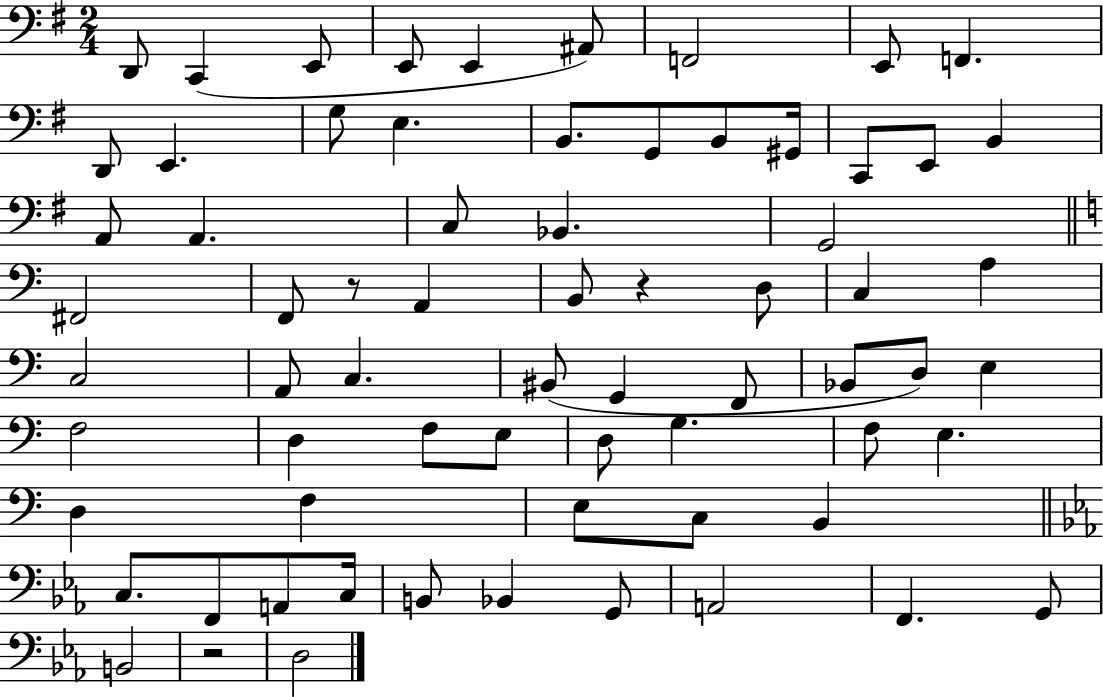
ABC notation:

X:1
T:
M:2/4
L:1/8
K:G clef=bass
D,, (C,,2 E,, | E,, E,,2 ^A,,) | =F,,4 | E,, =F,,3 |
D,, E,,3 | G, E,3 | B,,3/2 G,, B,, ^G,,/2 | C,, E,, B,,2 |
A,, A,,3 | C, _B,,3 | G,,4 ||
K:Am clef=bass
^F,,4 | F,, z A,,2 | B,, z2 D, | C,2 A,2 |
C,4 | A,, C,3 | (^B,, G,,2 F,, | _B,, D,) E,2 |
F,4 | D,2 F, E, | D, G,3 | F, E,3 |
D,2 F,2 | E, C, B,,2 ||
K:Eb clef=bass
C,3/2 F,, =A,, C,/2 | =B,, _B,,2 G,, | =A,,4 | F,,3 G,, |
=B,,4 | z4 | D,4 |]